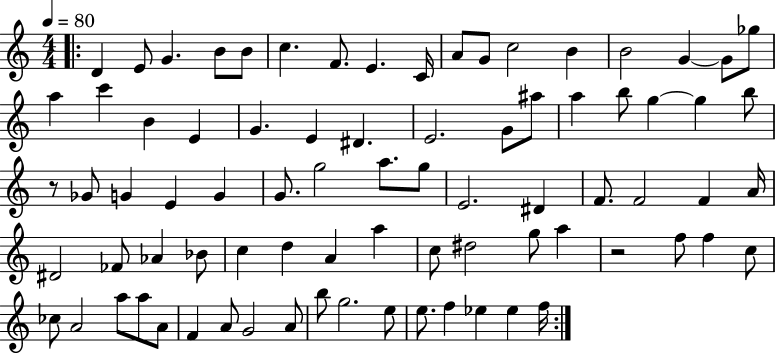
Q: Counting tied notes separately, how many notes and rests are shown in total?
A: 80